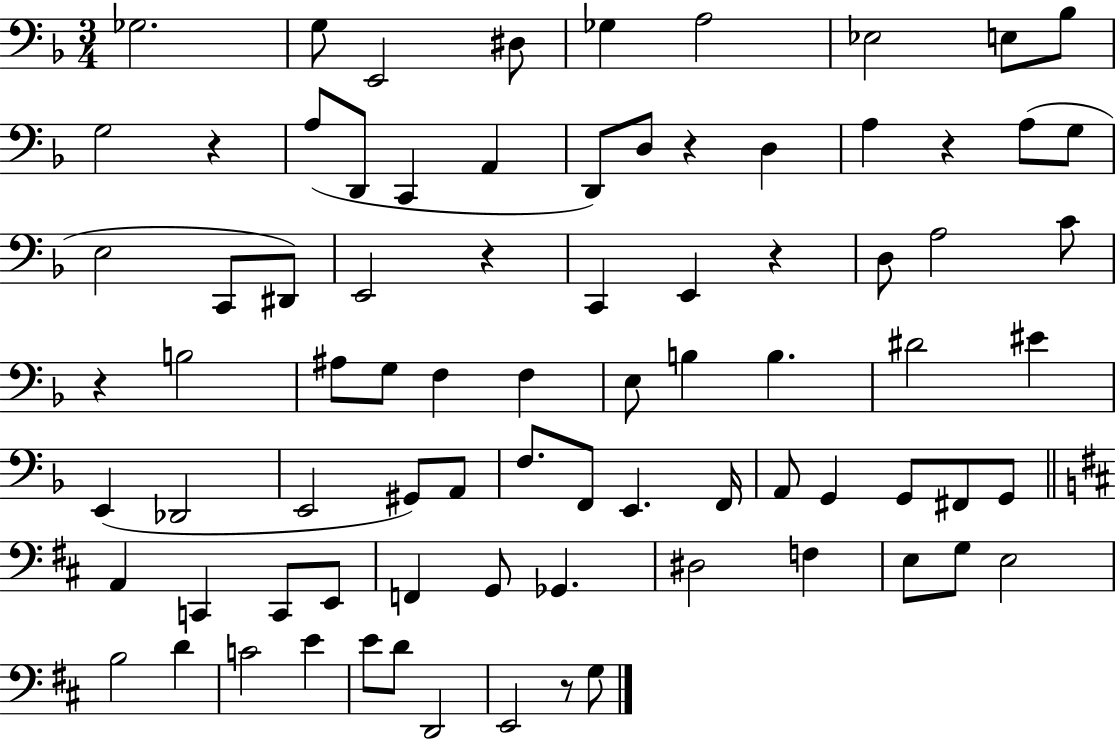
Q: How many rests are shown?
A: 7